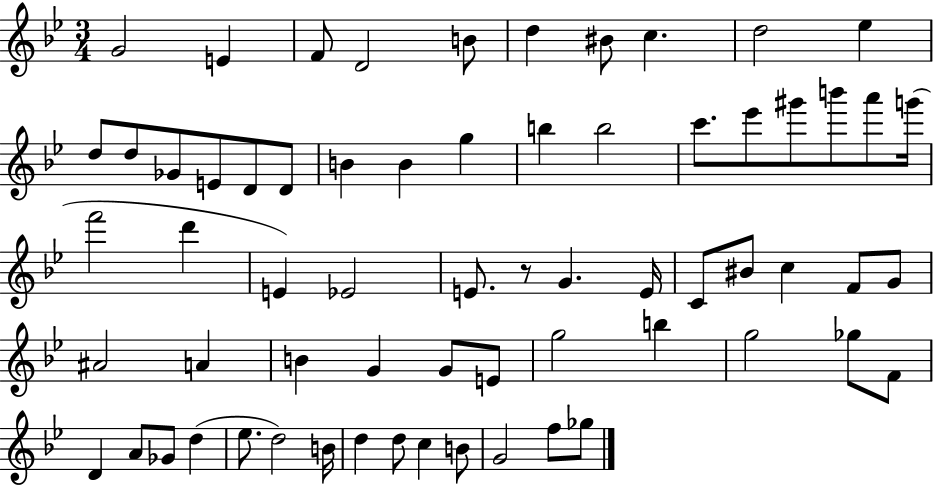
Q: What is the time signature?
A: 3/4